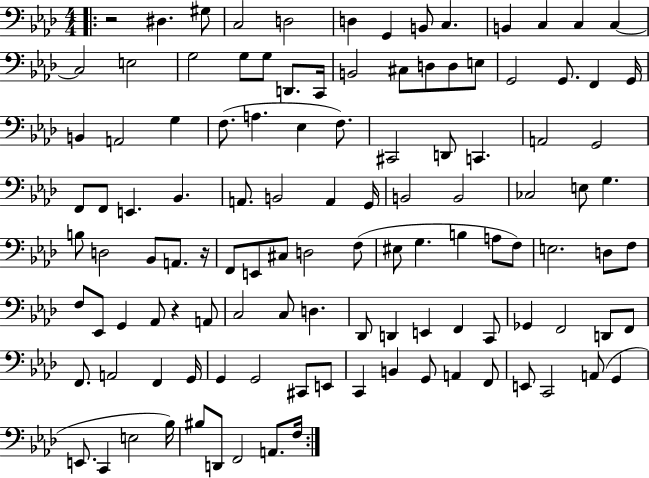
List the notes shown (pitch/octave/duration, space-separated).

R/h D#3/q. G#3/e C3/h D3/h D3/q G2/q B2/e C3/q. B2/q C3/q C3/q C3/q C3/h E3/h G3/h G3/e G3/e D2/e. C2/s B2/h C#3/e D3/e D3/e E3/e G2/h G2/e. F2/q G2/s B2/q A2/h G3/q F3/e. A3/q. Eb3/q F3/e. C#2/h D2/e C2/q. A2/h G2/h F2/e F2/e E2/q. Bb2/q. A2/e. B2/h A2/q G2/s B2/h B2/h Cb3/h E3/e G3/q. B3/e D3/h Bb2/e A2/e. R/s F2/e E2/e C#3/e D3/h F3/e E#3/e G3/q. B3/q A3/e F3/e E3/h. D3/e F3/e F3/e Eb2/e G2/q Ab2/e R/q A2/e C3/h C3/e D3/q. Db2/e D2/q E2/q F2/q C2/e Gb2/q F2/h D2/e F2/e F2/e. A2/h F2/q G2/s G2/q G2/h C#2/e E2/e C2/q B2/q G2/e A2/q F2/e E2/e C2/h A2/e G2/q E2/e. C2/q E3/h Bb3/s B#3/e D2/e F2/h A2/e. F3/s